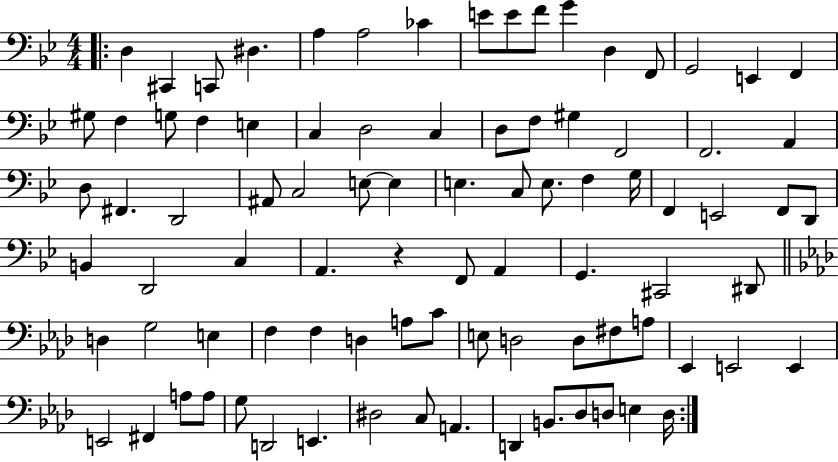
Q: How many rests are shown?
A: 1